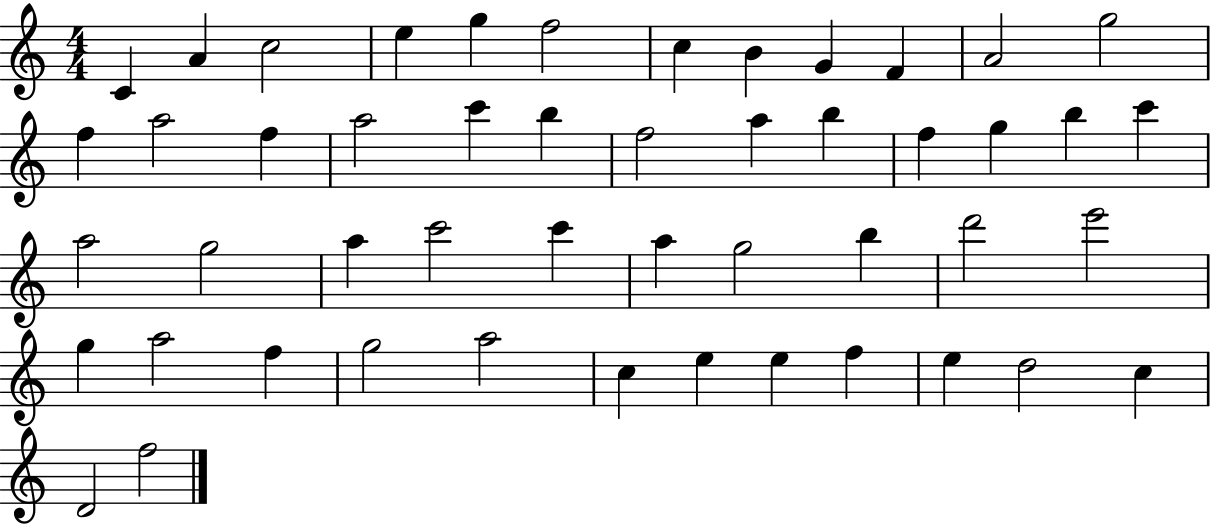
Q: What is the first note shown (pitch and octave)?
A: C4